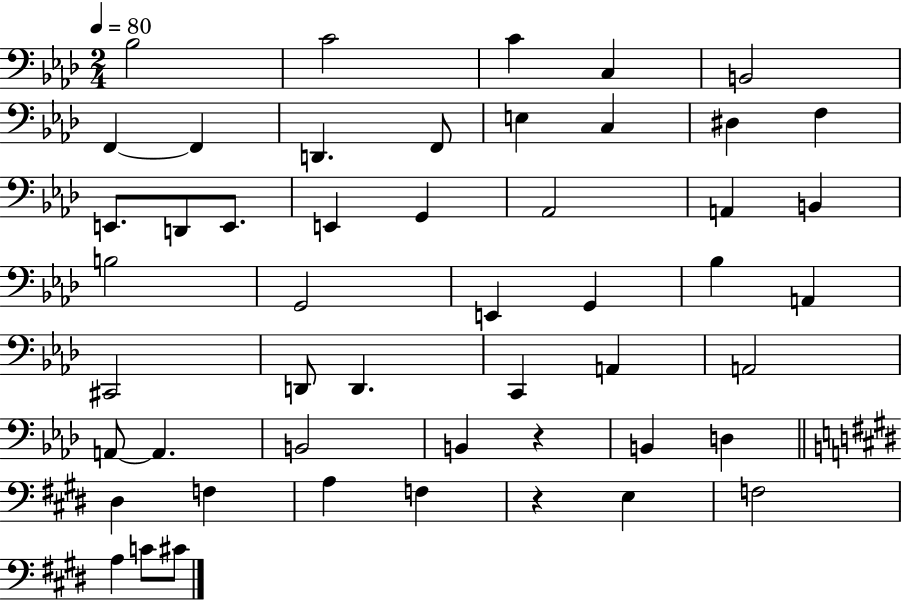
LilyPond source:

{
  \clef bass
  \numericTimeSignature
  \time 2/4
  \key aes \major
  \tempo 4 = 80
  bes2 | c'2 | c'4 c4 | b,2 | \break f,4~ f,4 | d,4. f,8 | e4 c4 | dis4 f4 | \break e,8. d,8 e,8. | e,4 g,4 | aes,2 | a,4 b,4 | \break b2 | g,2 | e,4 g,4 | bes4 a,4 | \break cis,2 | d,8 d,4. | c,4 a,4 | a,2 | \break a,8~ a,4. | b,2 | b,4 r4 | b,4 d4 | \break \bar "||" \break \key e \major dis4 f4 | a4 f4 | r4 e4 | f2 | \break a4 c'8 cis'8 | \bar "|."
}